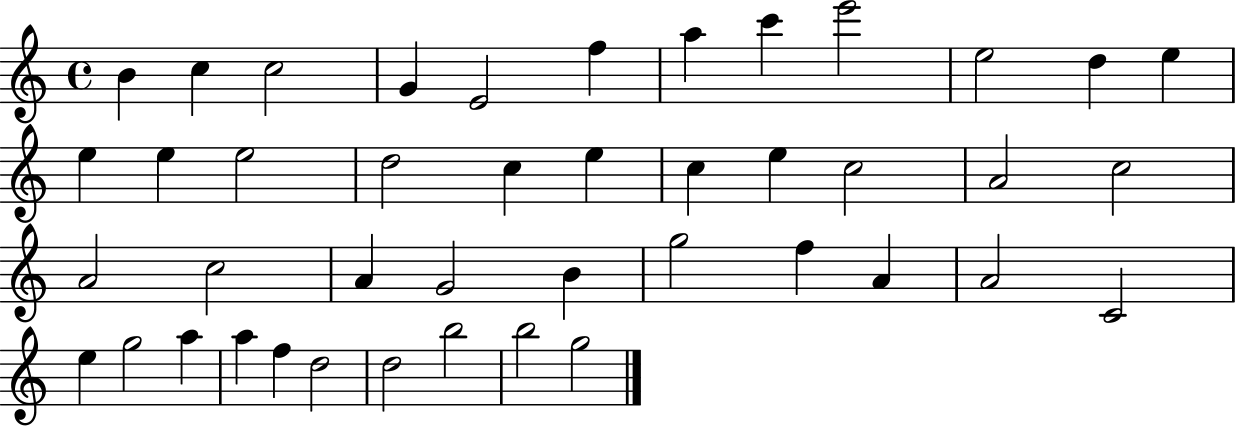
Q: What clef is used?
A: treble